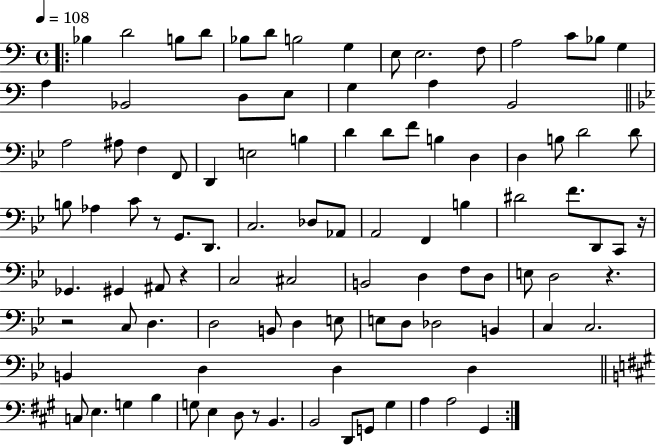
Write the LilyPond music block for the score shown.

{
  \clef bass
  \time 4/4
  \defaultTimeSignature
  \key c \major
  \tempo 4 = 108
  \repeat volta 2 { \bar ".|:" bes4 d'2 b8 d'8 | bes8 d'8 b2 g4 | e8 e2. f8 | a2 c'8 bes8 g4 | \break a4 bes,2 d8 e8 | g4 a4 b,2 | \bar "||" \break \key bes \major a2 ais8 f4 f,8 | d,4 e2 b4 | d'4 d'8 f'8 b4 d4 | d4 b8 d'2 d'8 | \break b8 aes4 c'8 r8 g,8. d,8. | c2. des8 aes,8 | a,2 f,4 b4 | dis'2 f'8. d,8 c,8 r16 | \break ges,4. gis,4 ais,8 r4 | c2 cis2 | b,2 d4 f8 d8 | e8 d2 r4. | \break r2 c8 d4. | d2 b,8 d4 e8 | e8 d8 des2 b,4 | c4 c2. | \break b,4 d4 d4 d4 | \bar "||" \break \key a \major c8 e4. g4 b4 | g8 e4 d8 r8 b,4. | b,2 d,8 g,8 gis4 | a4 a2 gis,4 | \break }
}